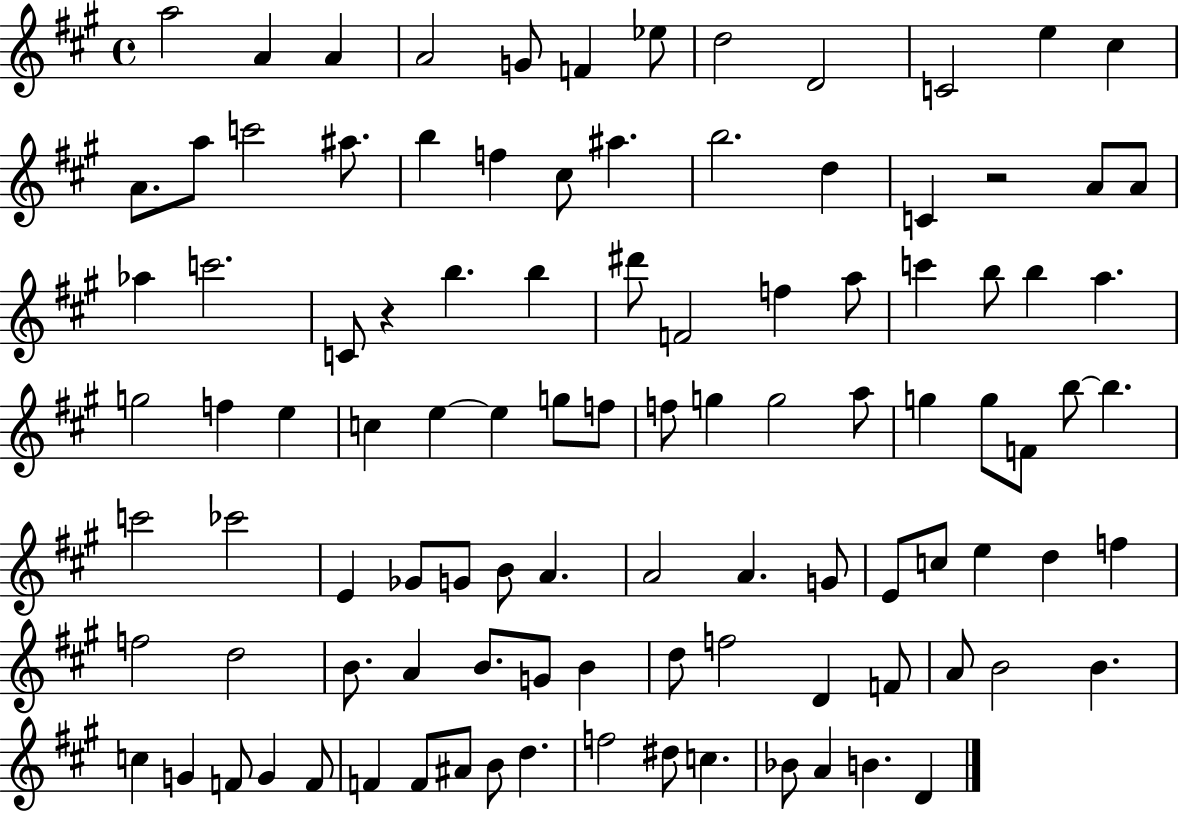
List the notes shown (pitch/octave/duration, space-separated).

A5/h A4/q A4/q A4/h G4/e F4/q Eb5/e D5/h D4/h C4/h E5/q C#5/q A4/e. A5/e C6/h A#5/e. B5/q F5/q C#5/e A#5/q. B5/h. D5/q C4/q R/h A4/e A4/e Ab5/q C6/h. C4/e R/q B5/q. B5/q D#6/e F4/h F5/q A5/e C6/q B5/e B5/q A5/q. G5/h F5/q E5/q C5/q E5/q E5/q G5/e F5/e F5/e G5/q G5/h A5/e G5/q G5/e F4/e B5/e B5/q. C6/h Cb6/h E4/q Gb4/e G4/e B4/e A4/q. A4/h A4/q. G4/e E4/e C5/e E5/q D5/q F5/q F5/h D5/h B4/e. A4/q B4/e. G4/e B4/q D5/e F5/h D4/q F4/e A4/e B4/h B4/q. C5/q G4/q F4/e G4/q F4/e F4/q F4/e A#4/e B4/e D5/q. F5/h D#5/e C5/q. Bb4/e A4/q B4/q. D4/q